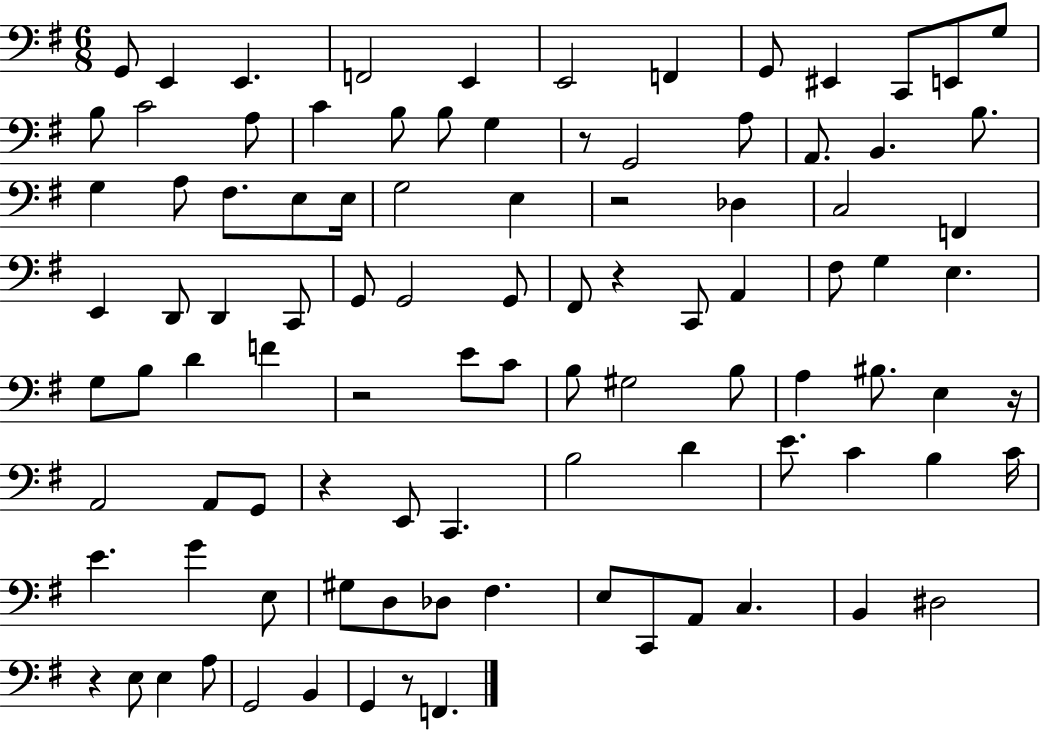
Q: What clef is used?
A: bass